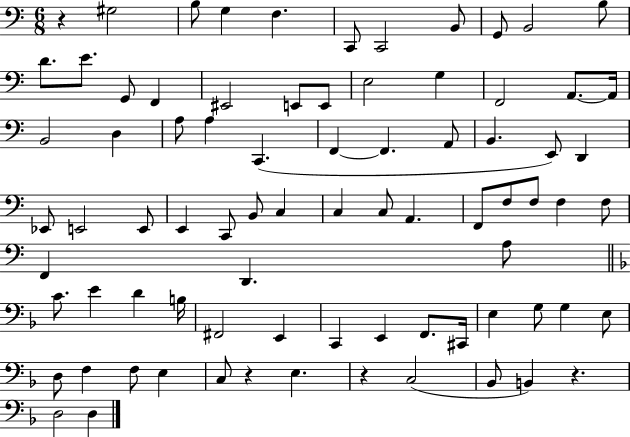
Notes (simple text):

R/q G#3/h B3/e G3/q F3/q. C2/e C2/h B2/e G2/e B2/h B3/e D4/e. E4/e. G2/e F2/q E#2/h E2/e E2/e E3/h G3/q F2/h A2/e. A2/s B2/h D3/q A3/e A3/q C2/q. F2/q F2/q. A2/e B2/q. E2/e D2/q Eb2/e E2/h E2/e E2/q C2/e B2/e C3/q C3/q C3/e A2/q. F2/e F3/e F3/e F3/q F3/e F2/q D2/q. A3/e C4/e. E4/q D4/q B3/s F#2/h E2/q C2/q E2/q F2/e. C#2/s E3/q G3/e G3/q E3/e D3/e F3/q F3/e E3/q C3/e R/q E3/q. R/q C3/h Bb2/e B2/q R/q. D3/h D3/q